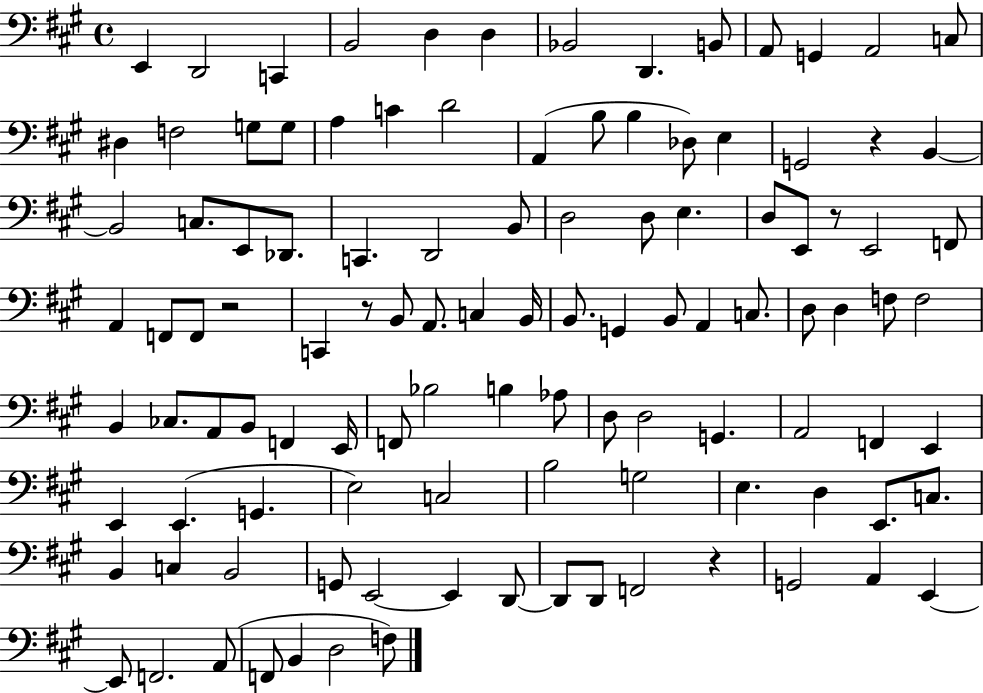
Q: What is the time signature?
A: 4/4